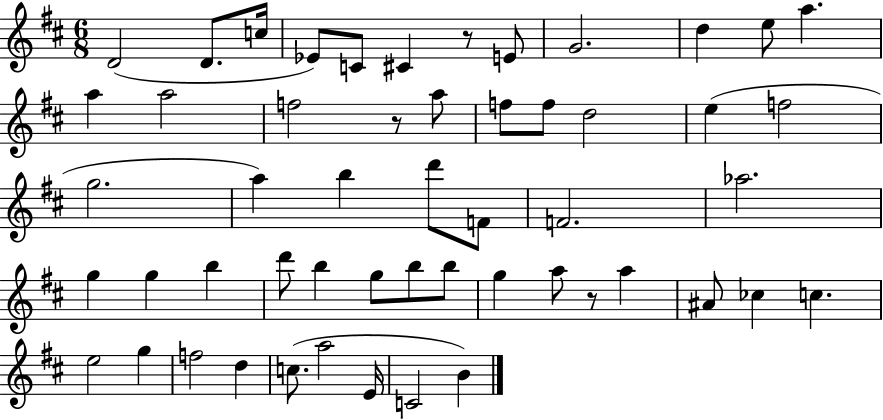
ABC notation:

X:1
T:
M:6/8
L:1/8
K:D
(D4 D3/2 =c/2 | _E) =C ^C2 z =E | G6 | d2 e a3 |
a2 a4 | =f4 z a | =f =f d4 | (e2 =f4 |
g6 | a2) b2 d' =F | =F6 | _a6 |
g2 g2 b2 | d' b2 g b b | g2 a z a2 | ^A _c2 =c3 |
e4 g2 | =f4 d2 | (=c3/2 a4 E/2 | =C4 B2) |]